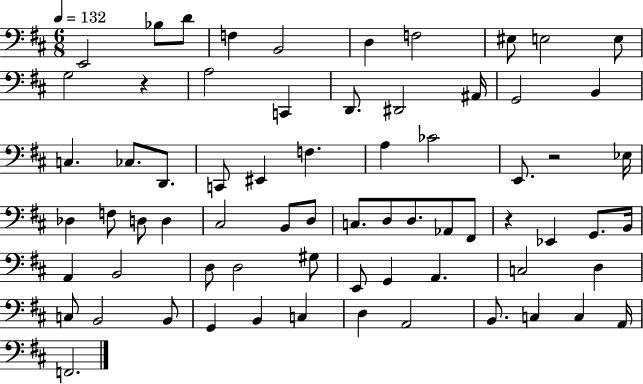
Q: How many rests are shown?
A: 3